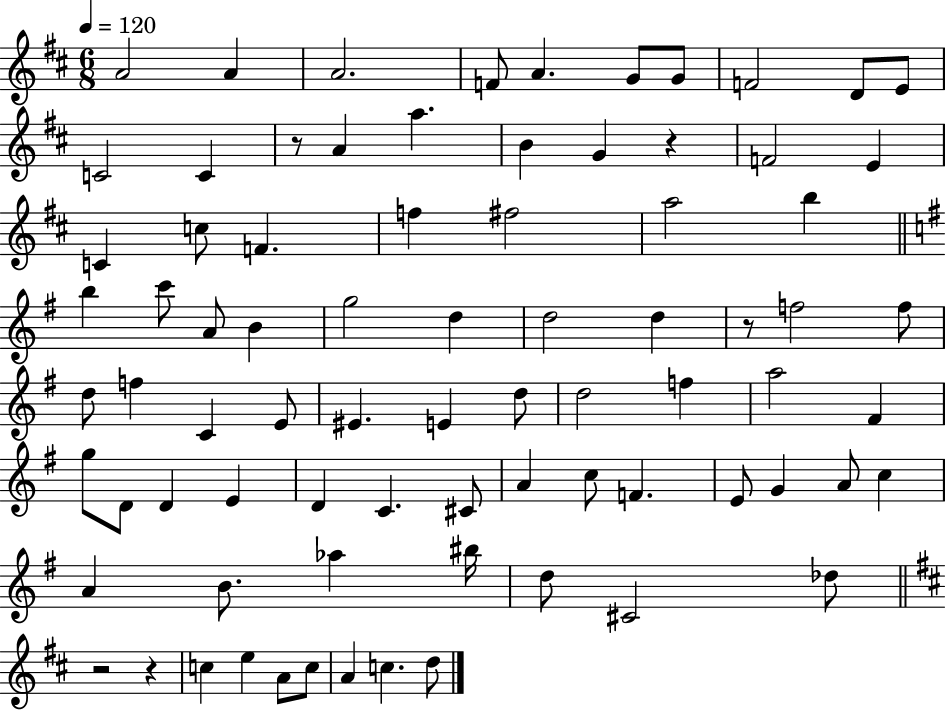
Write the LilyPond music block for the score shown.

{
  \clef treble
  \numericTimeSignature
  \time 6/8
  \key d \major
  \tempo 4 = 120
  a'2 a'4 | a'2. | f'8 a'4. g'8 g'8 | f'2 d'8 e'8 | \break c'2 c'4 | r8 a'4 a''4. | b'4 g'4 r4 | f'2 e'4 | \break c'4 c''8 f'4. | f''4 fis''2 | a''2 b''4 | \bar "||" \break \key g \major b''4 c'''8 a'8 b'4 | g''2 d''4 | d''2 d''4 | r8 f''2 f''8 | \break d''8 f''4 c'4 e'8 | eis'4. e'4 d''8 | d''2 f''4 | a''2 fis'4 | \break g''8 d'8 d'4 e'4 | d'4 c'4. cis'8 | a'4 c''8 f'4. | e'8 g'4 a'8 c''4 | \break a'4 b'8. aes''4 bis''16 | d''8 cis'2 des''8 | \bar "||" \break \key b \minor r2 r4 | c''4 e''4 a'8 c''8 | a'4 c''4. d''8 | \bar "|."
}